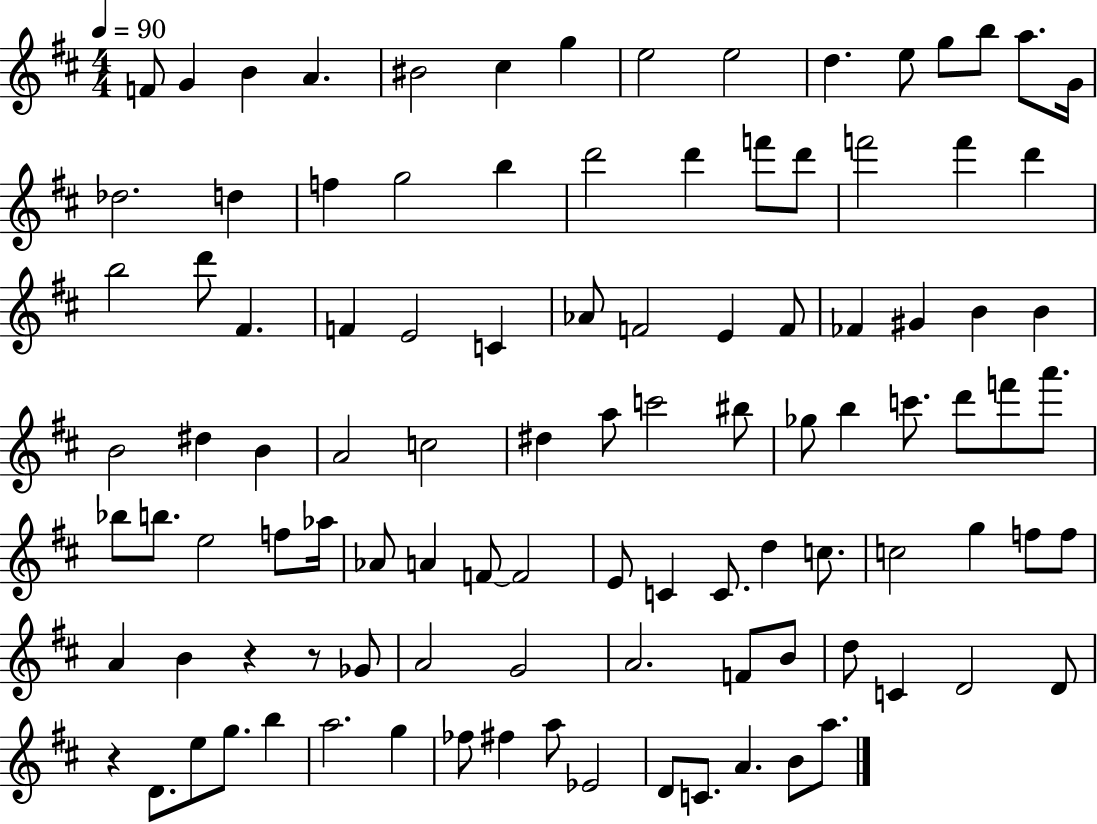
X:1
T:
M:4/4
L:1/8
Q:1/4=90
K:D
=F G2 B2 A3 | ^B4 c2 g2 | e4 e4 | d3 e g b a3/2 G/2 |
_d6 =d2 | =f2 g4 b2 | d'4 d'2 =f' d' | =f'4 =f'2 d'2 |
b4 d' F3 | =F2 E4 =C2 | _A =F4 E2 =F | _F2 ^G2 B2 B2 |
B4 ^d2 B2 | A4 =c4 | ^d2 a =c'4 ^b | _g b2 =c'3/2 d' =f' a'3/2 |
_b =b3/2 e4 =f _a/2 | _A =A2 =F- =F4 | E =C2 =C3/2 d2 =c3/2 | =c4 g2 =f =f |
A2 B2 z2 z _G | A4 G4 | A6 =F B | d =C2 D4 D |
z2 D3/2 e g3/2 b2 | a6 g2 | _f ^f2 a _E4 | D =C3/2 A3 B a3/2 |]